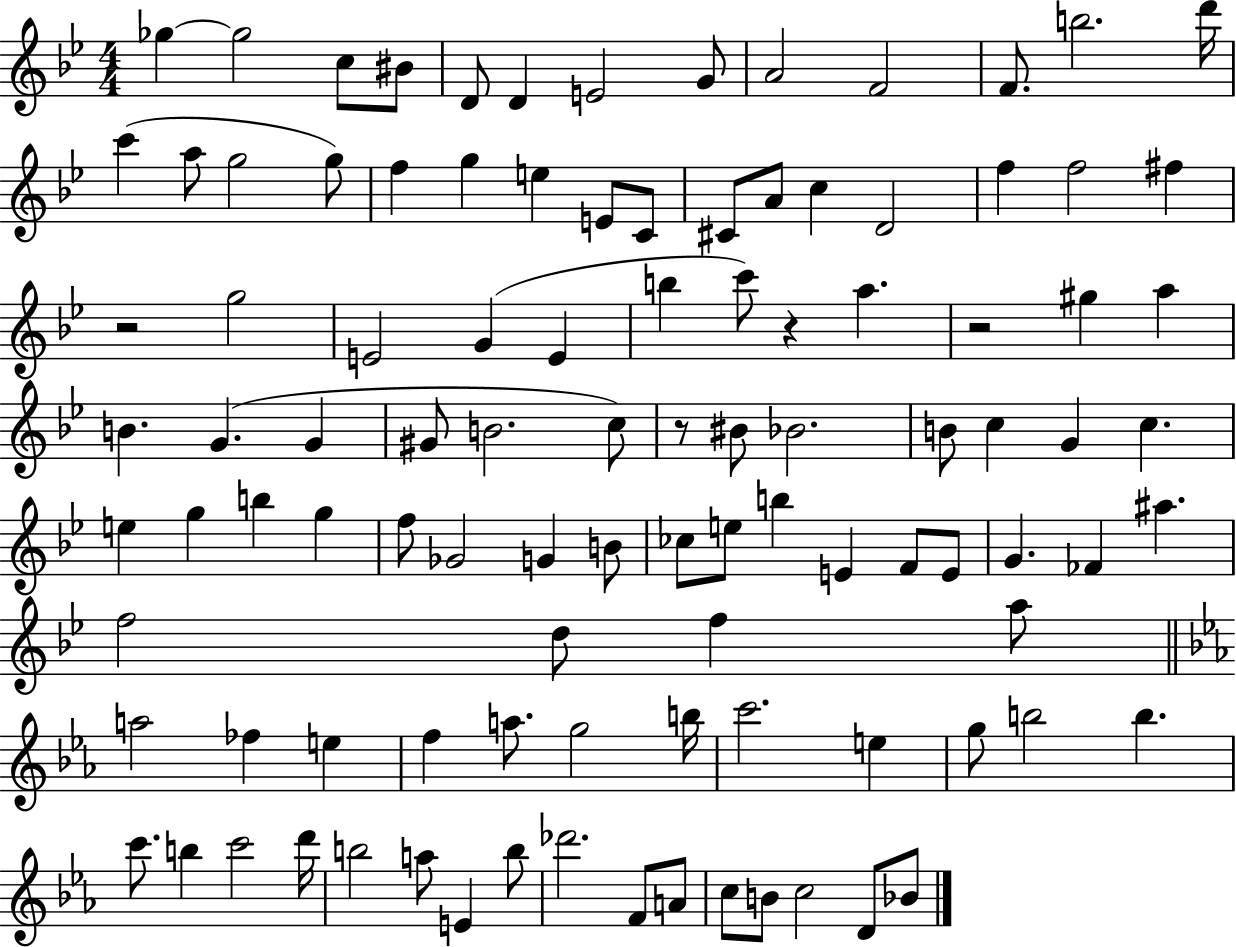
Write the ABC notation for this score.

X:1
T:
M:4/4
L:1/8
K:Bb
_g2- _g4 c ^B | D D2 =E4 G | A4 F4 | F3/2 =b6 d'/2 |
(c'2 a g4 g) | f2 g2 =e2 =E C | ^C A =c2 D4 | f2 f4 ^f2 |
z4 g4 | =E4 (G2 =E2 | =b2 c') z2 a3 | z4 ^g2 a2 |
=B3 (G3 G2 | ^G =B6 c) | z ^B _B6 | =B c2 G2 c3 |
=e2 g2 =b2 g2 | f _G4 =G2 =B | _c =e =b2 =E2 F =E | G3 _F2 ^a3 |
f4 d f2 a ||
K:Eb
=a4 _f2 =e2 | f2 =a3/2 g4 =b/2 | c'6 =e2 | g =b4 =b3 |
c'3/2 =b2 c'4 d'/2 | =b4 =a =E2 =b | _d'6 F =A | c =B c4 D _B |]